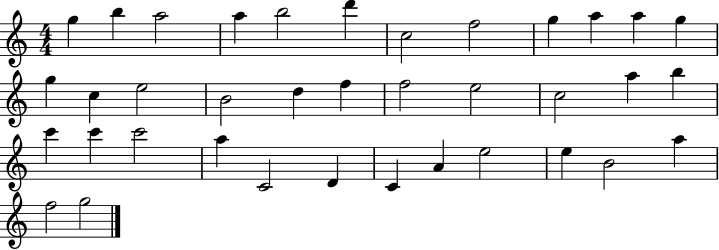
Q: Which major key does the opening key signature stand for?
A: C major